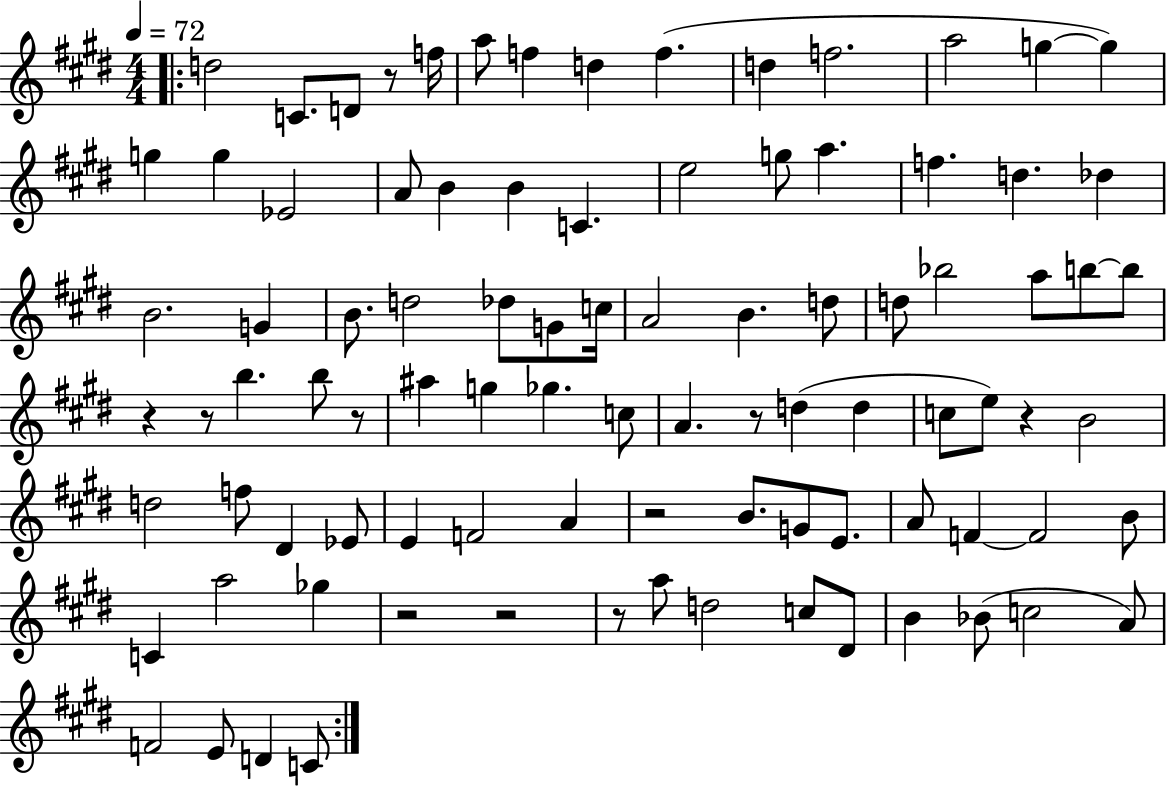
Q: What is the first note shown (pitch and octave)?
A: D5